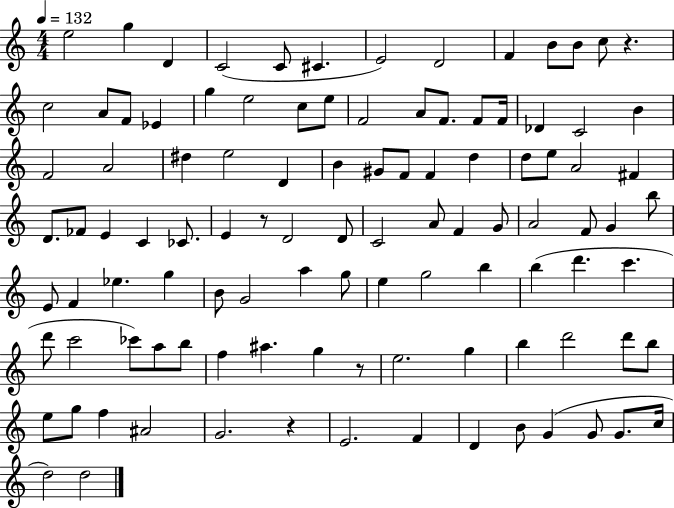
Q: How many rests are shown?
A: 4